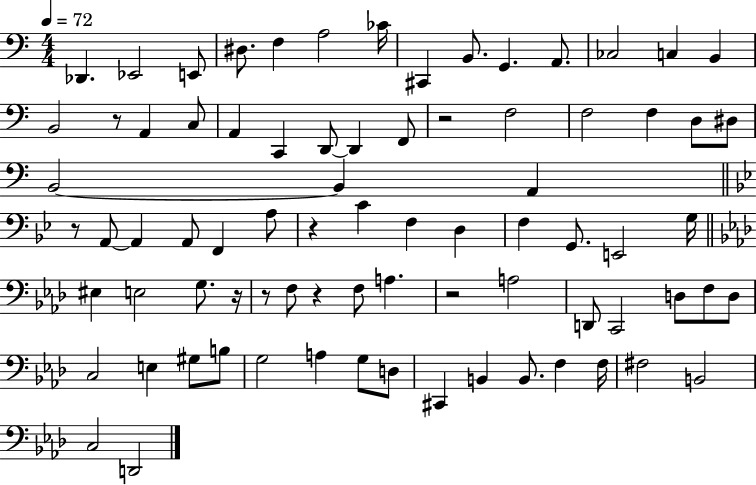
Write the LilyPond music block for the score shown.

{
  \clef bass
  \numericTimeSignature
  \time 4/4
  \key c \major
  \tempo 4 = 72
  des,4. ees,2 e,8 | dis8. f4 a2 ces'16 | cis,4 b,8. g,4. a,8. | ces2 c4 b,4 | \break b,2 r8 a,4 c8 | a,4 c,4 d,8~ d,4 f,8 | r2 f2 | f2 f4 d8 dis8 | \break b,2~ b,4 a,4 | \bar "||" \break \key g \minor r8 a,8~ a,4 a,8 f,4 a8 | r4 c'4 f4 d4 | f4 g,8. e,2 g16 | \bar "||" \break \key aes \major eis4 e2 g8. r16 | r8 f8 r4 f8 a4. | r2 a2 | d,8 c,2 d8 f8 d8 | \break c2 e4 gis8 b8 | g2 a4 g8 d8 | cis,4 b,4 b,8. f4 f16 | fis2 b,2 | \break c2 d,2 | \bar "|."
}